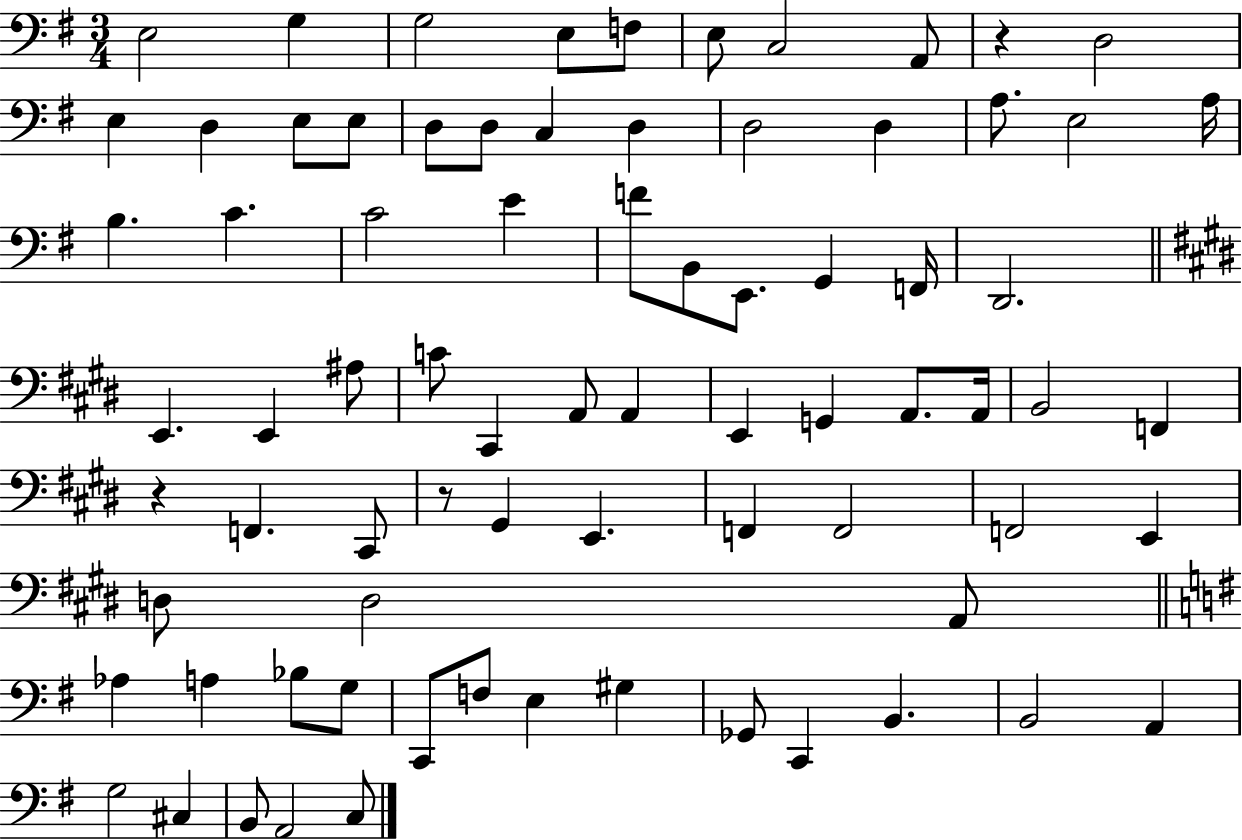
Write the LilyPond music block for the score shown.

{
  \clef bass
  \numericTimeSignature
  \time 3/4
  \key g \major
  e2 g4 | g2 e8 f8 | e8 c2 a,8 | r4 d2 | \break e4 d4 e8 e8 | d8 d8 c4 d4 | d2 d4 | a8. e2 a16 | \break b4. c'4. | c'2 e'4 | f'8 b,8 e,8. g,4 f,16 | d,2. | \break \bar "||" \break \key e \major e,4. e,4 ais8 | c'8 cis,4 a,8 a,4 | e,4 g,4 a,8. a,16 | b,2 f,4 | \break r4 f,4. cis,8 | r8 gis,4 e,4. | f,4 f,2 | f,2 e,4 | \break d8 d2 a,8 | \bar "||" \break \key e \minor aes4 a4 bes8 g8 | c,8 f8 e4 gis4 | ges,8 c,4 b,4. | b,2 a,4 | \break g2 cis4 | b,8 a,2 c8 | \bar "|."
}